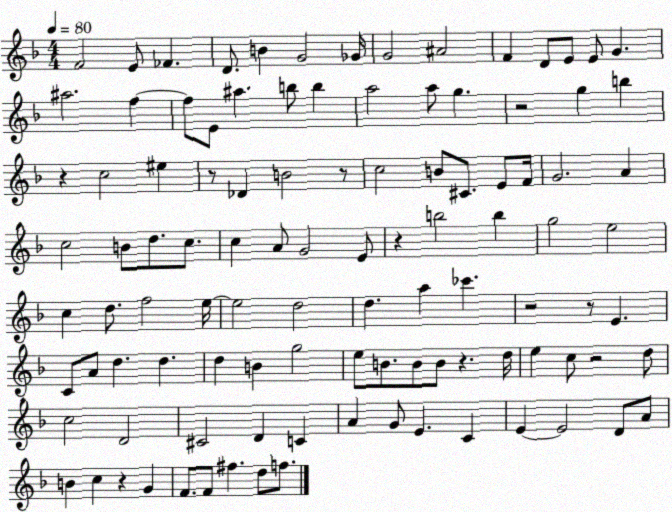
X:1
T:
M:4/4
L:1/8
Q:1/4=80
K:F
F4 E _F3 | D3/2 =B2 G4 _G/2 | G4 ^A4 | F2 D E E G3 |
^a6 f2- | f E ^a3 =b =b2 | a4 a g3 | z4 g2 =b2 |
z2 c4 ^e2 | z _D2 =B4 z | c4 =B ^C3/2 E F/2 | G6 A2 |
c4 =B d3/2 c3/2 | c2 A G4 E | z2 =b4 =b2 | g4 e4 |
c2 d3/2 f4 e/2- | e4 d4 | d3 a2 _c'3 | z4 z E3 |
C A d3 d3 | d2 =B2 g4 | e =B3/2 =B =B z3 d/2 | e2 c z4 d |
c4 D4 | ^C4 D2 =C2 | A2 G E3 C2 | E2- E4 D A |
=B2 c2 z2 G2 | F3/2 F ^f3 d =f3/2 |]